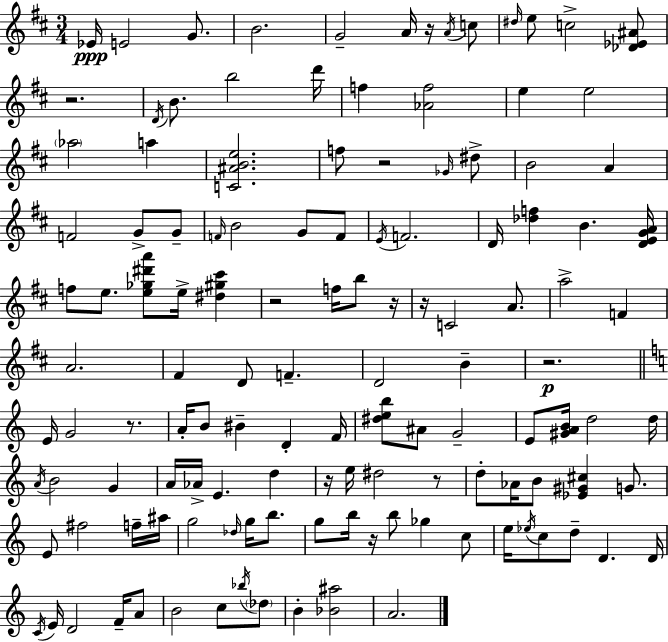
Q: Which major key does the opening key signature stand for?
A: D major